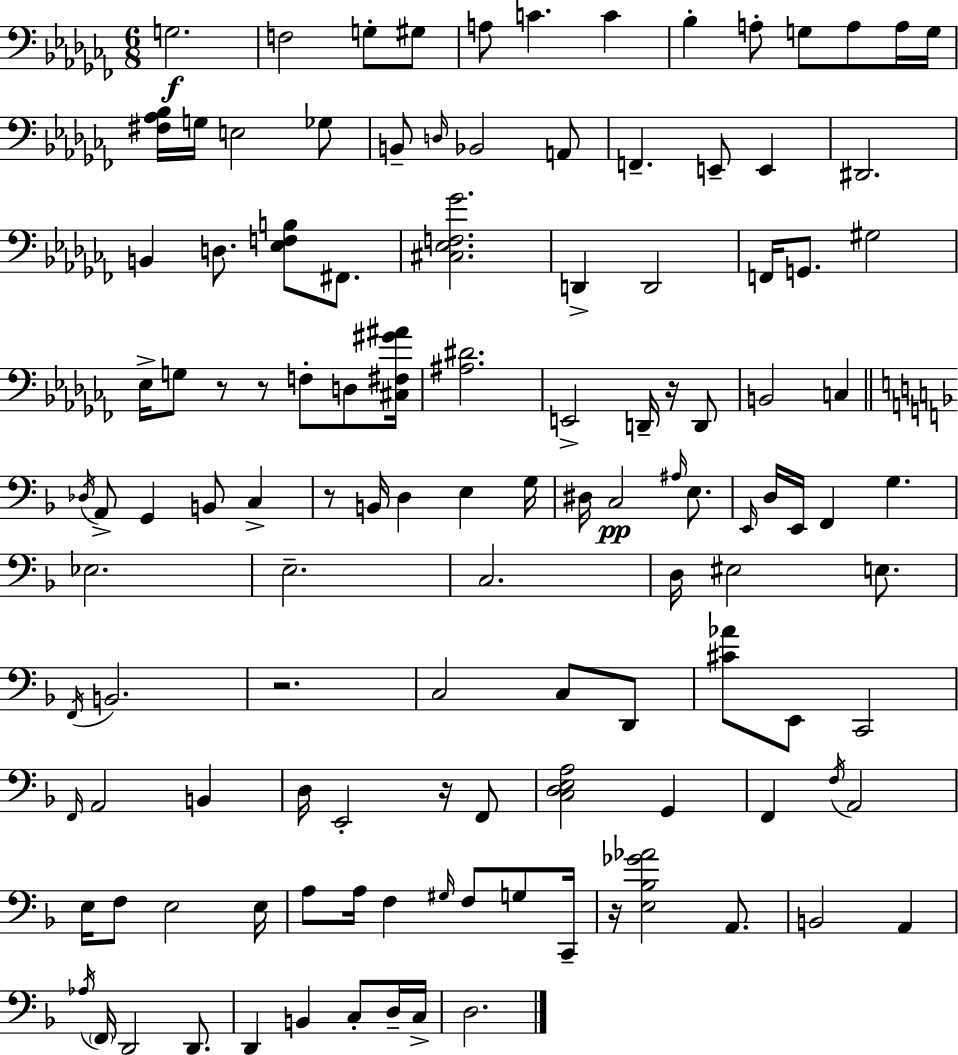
G3/h. F3/h G3/e G#3/e A3/e C4/q. C4/q Bb3/q A3/e G3/e A3/e A3/s G3/s [F#3,Ab3,Bb3]/s G3/s E3/h Gb3/e B2/e {D3/s} Bb2/h A2/e F2/q. E2/e E2/q D#2/h. B2/q D3/e. [Eb3,F3,B3]/e F#2/e. [C#3,Eb3,F3,Gb4]/h. D2/q D2/h F2/s G2/e. G#3/h Eb3/s G3/e R/e R/e F3/e D3/e [C#3,F#3,G#4,A#4]/s [A#3,D#4]/h. E2/h D2/s R/s D2/e B2/h C3/q {Db3/s} A2/e G2/q B2/e C3/q R/e B2/s D3/q E3/q G3/s D#3/s C3/h {A#3/s} E3/e. {E2/s} D3/s E2/s F2/q G3/q. Eb3/h. E3/h. C3/h. D3/s E#3/h E3/e. {F2/s} B2/h. R/h. C3/h C3/e D2/e [C#4,Ab4]/e E2/e C2/h {F2/s} A2/h B2/q D3/s E2/h R/s F2/e [C3,D3,E3,A3]/h G2/q F2/q {F3/s} A2/h E3/s F3/e E3/h E3/s A3/e A3/s F3/q {G#3/s} F3/e G3/e C2/s R/s [E3,Bb3,Gb4,Ab4]/h A2/e. B2/h A2/q {Ab3/s} F2/s D2/h D2/e. D2/q B2/q C3/e D3/s C3/s D3/h.